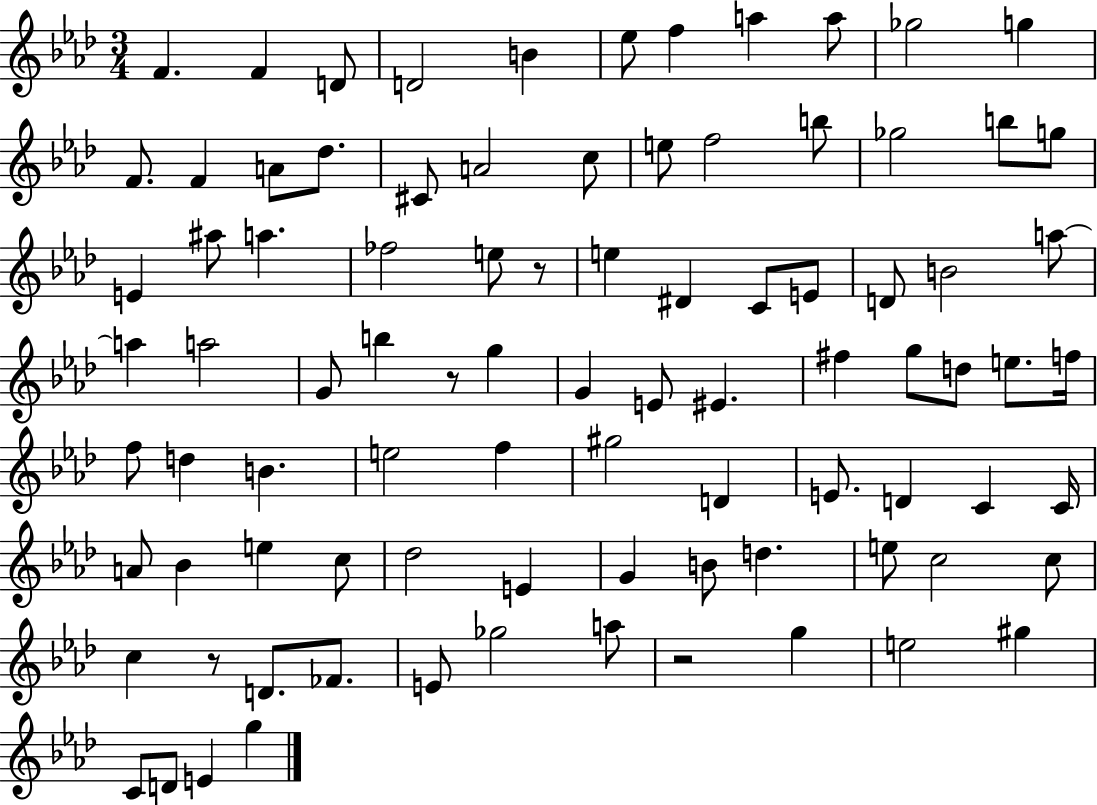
F4/q. F4/q D4/e D4/h B4/q Eb5/e F5/q A5/q A5/e Gb5/h G5/q F4/e. F4/q A4/e Db5/e. C#4/e A4/h C5/e E5/e F5/h B5/e Gb5/h B5/e G5/e E4/q A#5/e A5/q. Fb5/h E5/e R/e E5/q D#4/q C4/e E4/e D4/e B4/h A5/e A5/q A5/h G4/e B5/q R/e G5/q G4/q E4/e E#4/q. F#5/q G5/e D5/e E5/e. F5/s F5/e D5/q B4/q. E5/h F5/q G#5/h D4/q E4/e. D4/q C4/q C4/s A4/e Bb4/q E5/q C5/e Db5/h E4/q G4/q B4/e D5/q. E5/e C5/h C5/e C5/q R/e D4/e. Fb4/e. E4/e Gb5/h A5/e R/h G5/q E5/h G#5/q C4/e D4/e E4/q G5/q